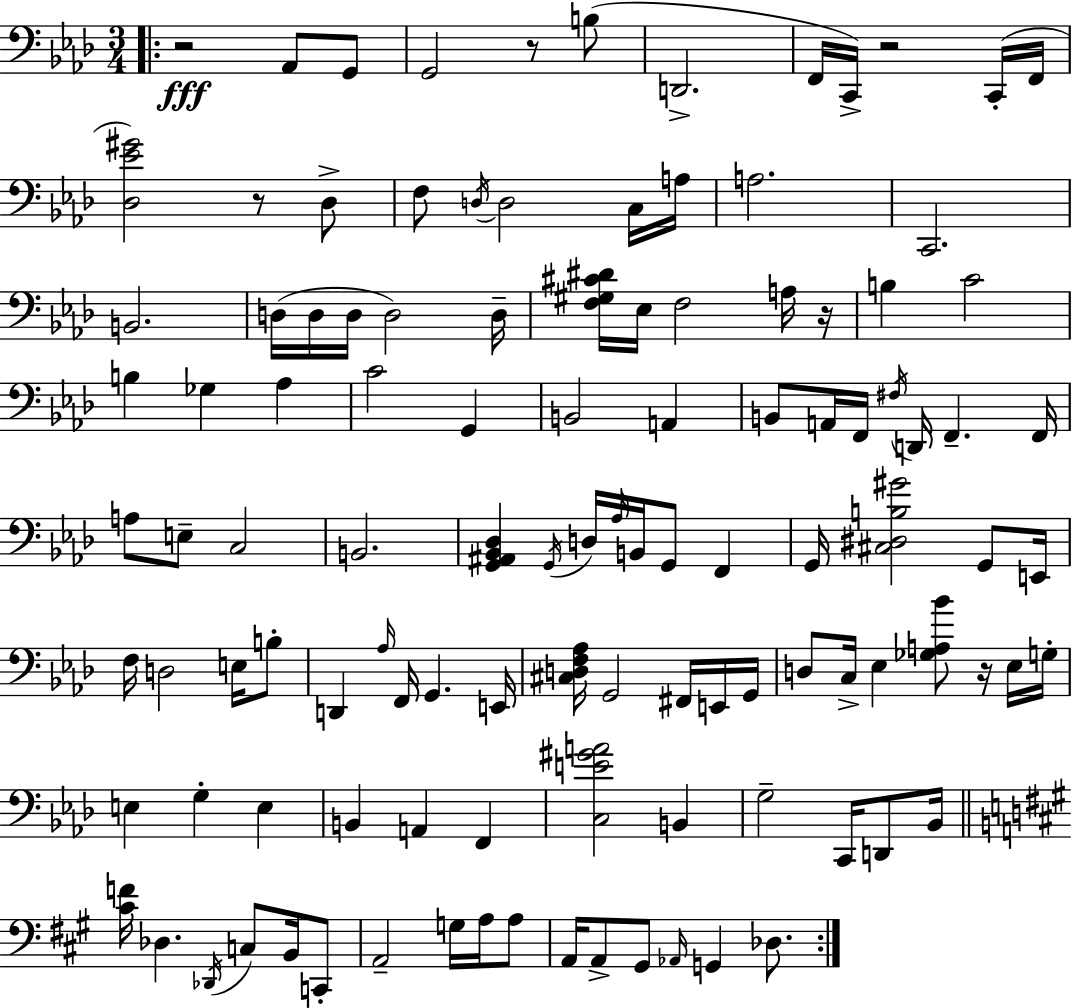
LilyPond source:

{
  \clef bass
  \numericTimeSignature
  \time 3/4
  \key aes \major
  \repeat volta 2 { \bar ".|:" r2\fff aes,8 g,8 | g,2 r8 b8( | d,2.-> | f,16 c,16->) r2 c,16-.( f,16 | \break <des ees' gis'>2) r8 des8-> | f8 \acciaccatura { d16 } d2 c16 a16 | a2. | c,2. | \break b,2. | d16( d16 d16 d2) d16-- | <f gis cis' dis'>16 ees16 f2 a16 r16 | b4 c'2 | \break b4 ges4 aes4 | c'2 g,4 | b,2 a,4 | b,8 a,16 f,16 \acciaccatura { fis16 } d,16 f,4.-- f,16 | \break a8 e8-- c2 | b,2. | <g, ais, bes, des>4 \acciaccatura { g,16 } d16 \grace { aes16 } b,16 g,8 f,4 | g,16 <cis dis b gis'>2 g,8 e,16 | \break f16 d2 e16 b8-. | d,4 \grace { aes16 } f,16 g,4. e,16 | <cis d f aes>16 g,2 fis,16 e,16 g,16 | d8 c16-> ees4 <ges a bes'>8 r16 ees16 g16-. | \break e4 g4-. e4 | b,4 a,4 f,4 | <c e' gis' a'>2 b,4 | g2-- c,16 d,8 bes,16 | \break \bar "||" \break \key a \major <cis' f'>16 des4. \acciaccatura { des,16 } c8 b,16 c,8-. | a,2-- g16 a16 a8 | a,16 a,8-> gis,8 \grace { aes,16 } g,4 des8. | }
}